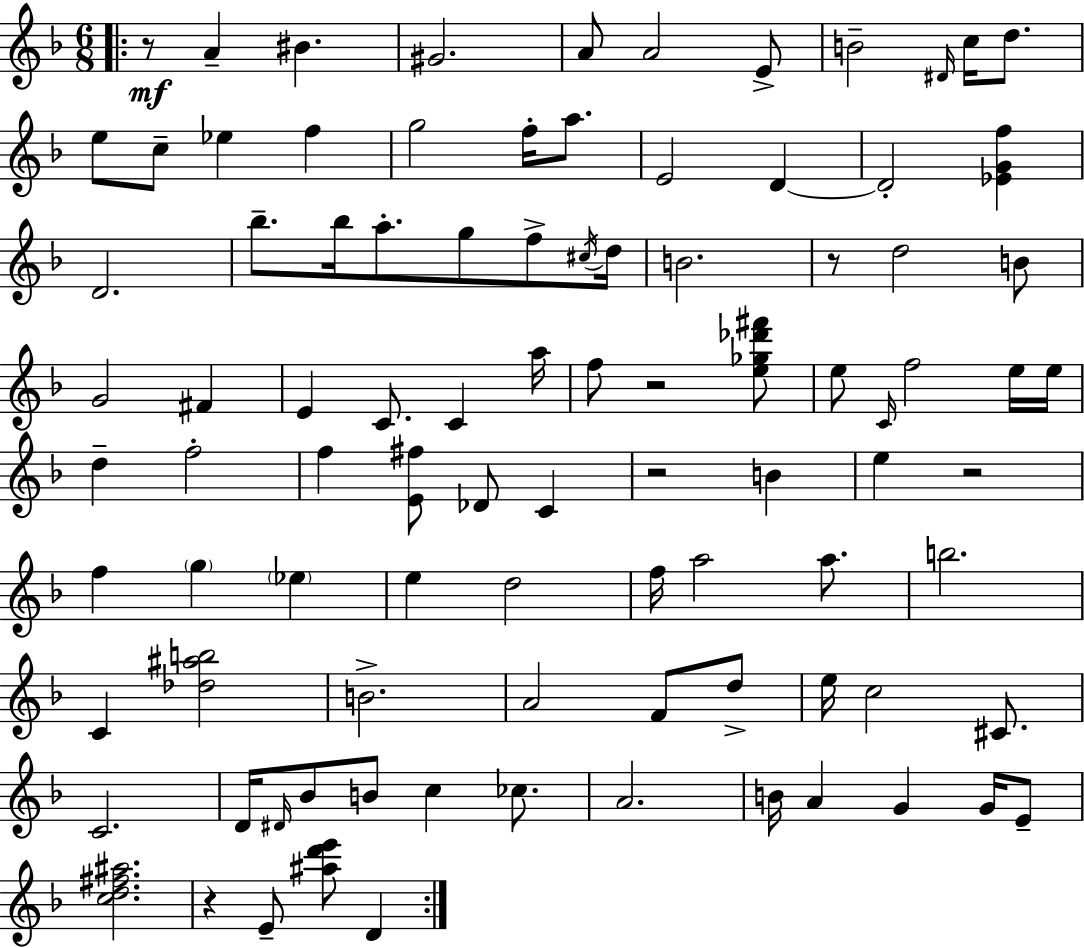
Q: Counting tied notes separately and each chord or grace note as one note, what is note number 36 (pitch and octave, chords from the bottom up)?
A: C4